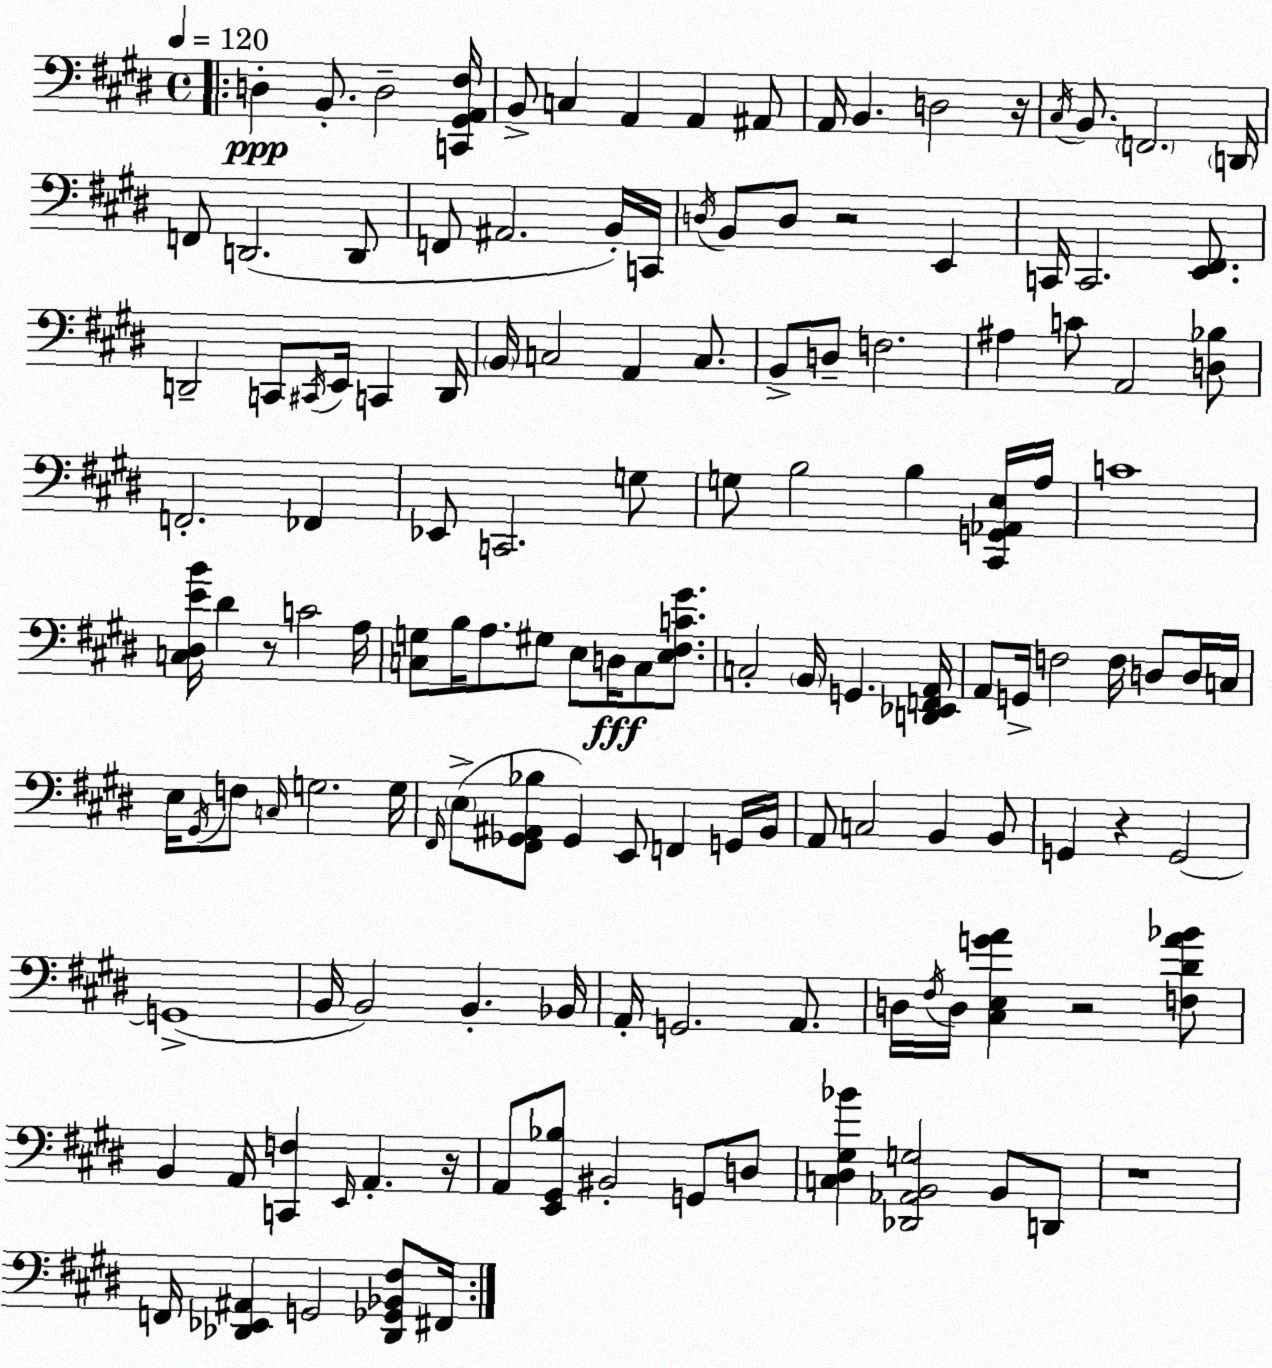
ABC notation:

X:1
T:
M:C
L:1/8
Q:1/4=120
K:E clef=bass
|: !ppp!.=D,2 .B,,3/2 !tenuto!=D,4 [=C,,G,,A,,F,]/2 | !accent!B,, =C,2 A,,2 A,,2 ^A,, | A,,/2 B,,3 =D,4 z/2 | {/C,/2} B,,3/2 =F,,6 =D,,/2 |
=F,, (=D,,6 =D,, | =F,, ^A,,6 .B,,/2) =C,,/2 | {/=D,/2} B,, =D, z4 E,,2 | =C,,/2 =C,,6 [E,,F,,]3/2 |
!tenuto!=D,,4 =C,, {/^C,,/2} E,,/2 =C,,2 =D,,/2 | B,,/2 =C,4 A,,2 =C,3/2 | !accent!B,, !tenuto!=D, =F,6 | ^A,2 =C =A,,4 [=D,_B,] |
.=F,,6 _F,,2 | _E,, =C,,6 =G, | =G, B,4 B,2 [C,,=G,,_A,,E,]/2 =A,/2 | =C8 |
[=C,D,EB]/2 D2 z =C4 A,/2 | [=C,=G,] B,/2 A,3/2 ^G, E, !fff!=D,/2 =C, [E,F,=C^G]3/2 | .=C,4 B,,/2 =G,,3 [=D,,_E,,=F,,A,,]/2 | A,, !accent!=G,,/2 =F,4 =F,/2 =D, =D,/2 =C,/2 |
E,/2 {/G,,/2} =F, {=C,/2} =G,6 =G,/2 | {F,,/2} (!accent!E, [F,,_G,,^A,,_B,] _G,,2) E,, =F,,2 =G,,/2 =B,,/2 | A,, =C,4 B,,2 B,, | =G,,2 z2 =G,,4- |
(!accent!=G,,8 | B,,/2 B,,4) .B,,3 _B,,/2 | .A,,/2 =G,,6 A,,3/2 | =D,/2 {/F,/2} =D,/2 [C,E,=GA]2 z4 [=F,^DA_B] |
B,,2 A,,/2 [=C,,=F,]2 {E,,/2} .A,,3 z/2 | A,, [E,,G,,_B,] .^B,,4 =G,, =D, | [=C,D,G,_B]2 [_D,,_A,,=B,,=G,]4 =B,, =D,, | z8 |
=F,,/2 [_D,,_E,,^A,,]2 =G,,4 [_D,,_G,,_B,,^F,] ^F,,/2 :|